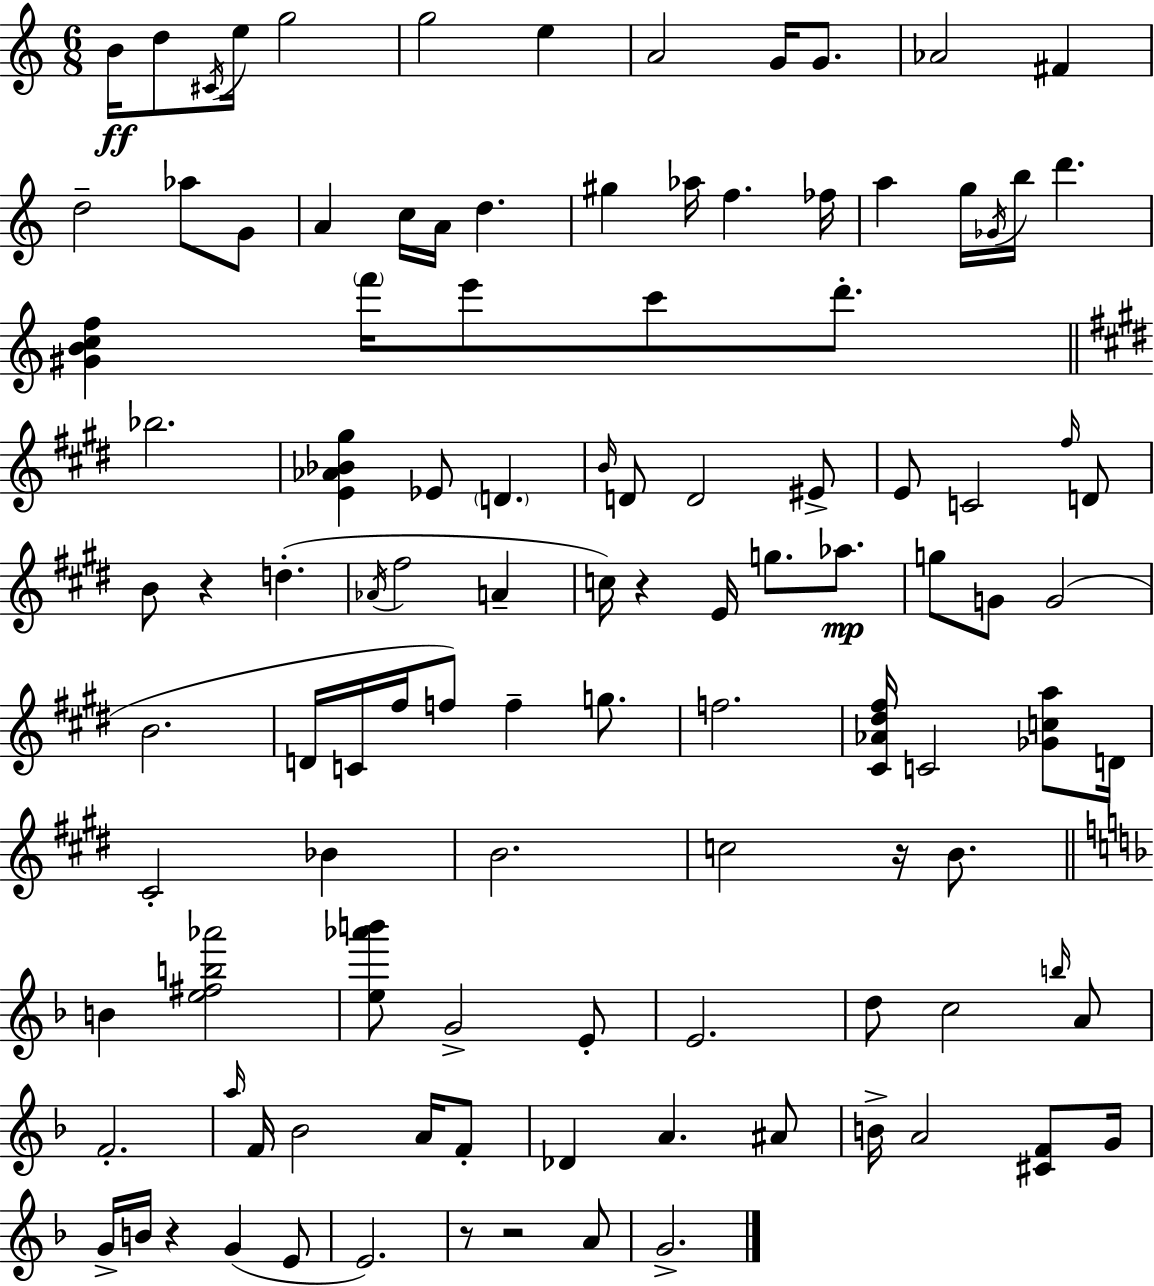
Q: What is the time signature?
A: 6/8